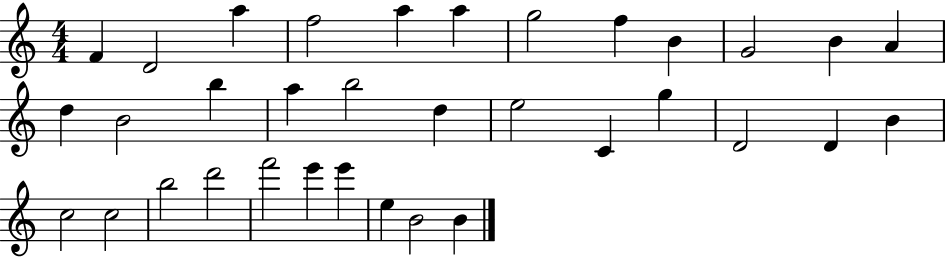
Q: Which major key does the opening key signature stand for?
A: C major